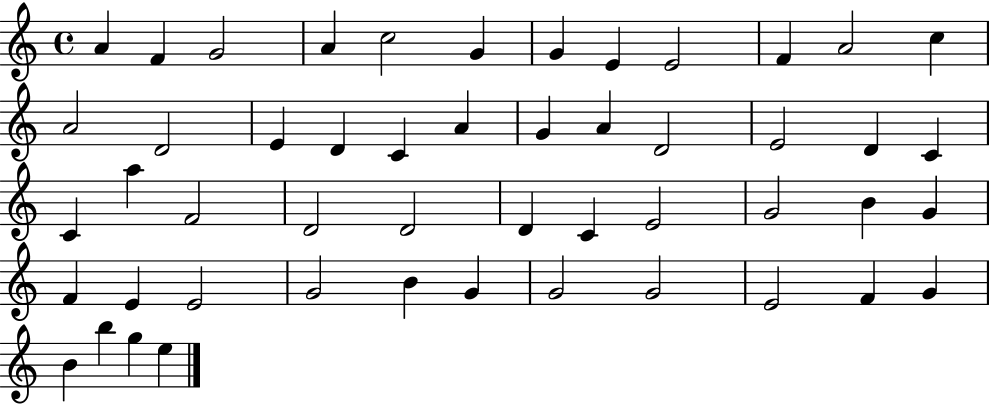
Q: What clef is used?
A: treble